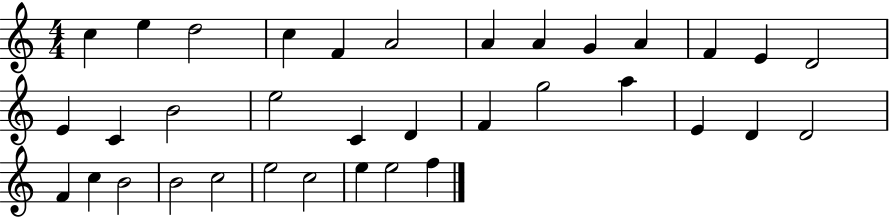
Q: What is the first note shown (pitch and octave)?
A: C5